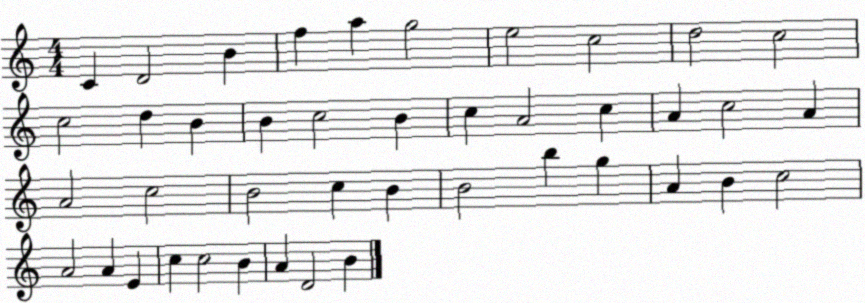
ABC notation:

X:1
T:
M:4/4
L:1/8
K:C
C2 D4 B2 | f2 a2 g4 | e4 c4 | d4 c4 |
c4 d2 B2 | B2 c4 B2 | c2 A4 c2 | A2 c4 A2 |
A4 c4 | B4 c2 B2 | B4 b2 g2 | A2 B2 c4 |
A4 A2 E2 | c2 c4 B2 | A2 D4 B2 |]